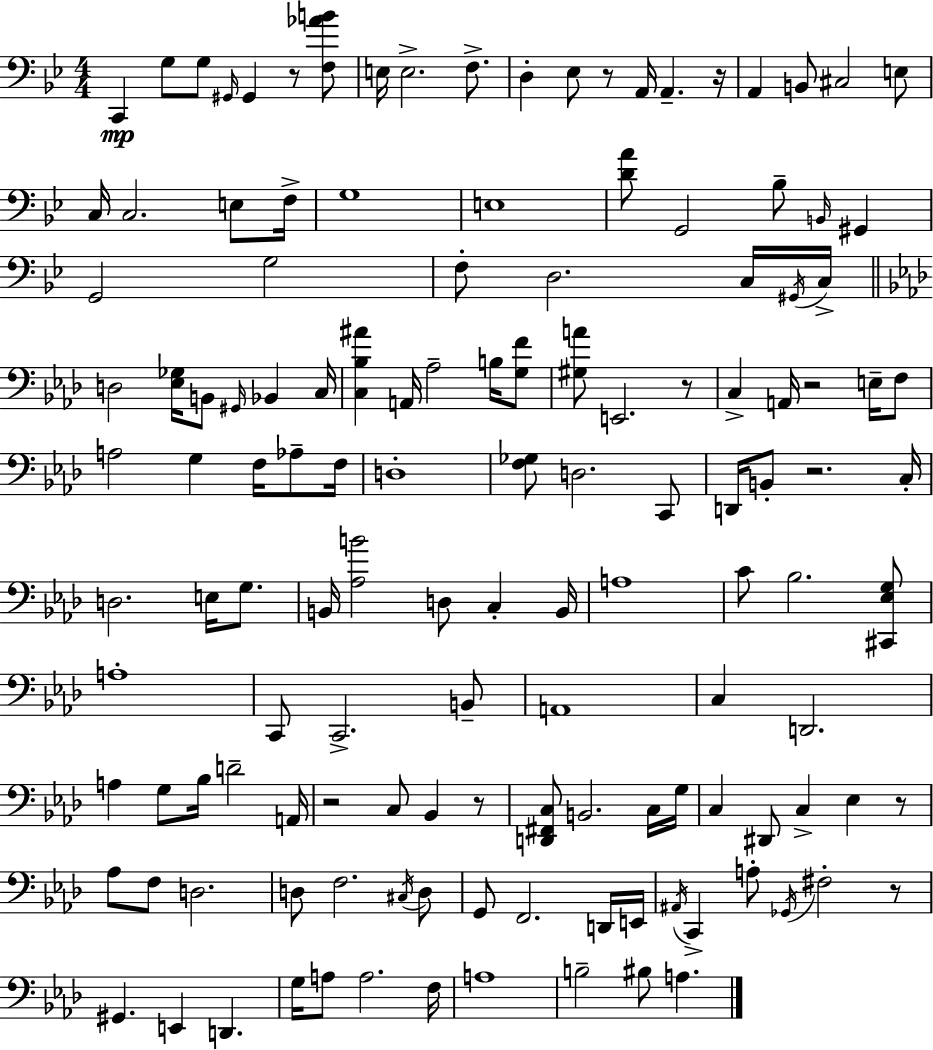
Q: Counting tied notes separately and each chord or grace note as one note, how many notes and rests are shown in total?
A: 135